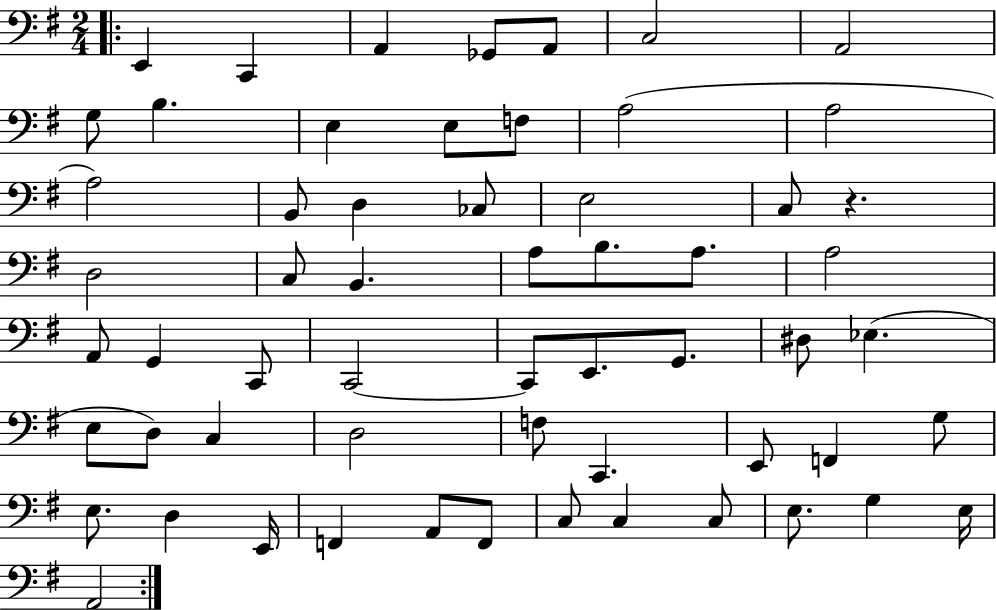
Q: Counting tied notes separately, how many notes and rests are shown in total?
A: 59